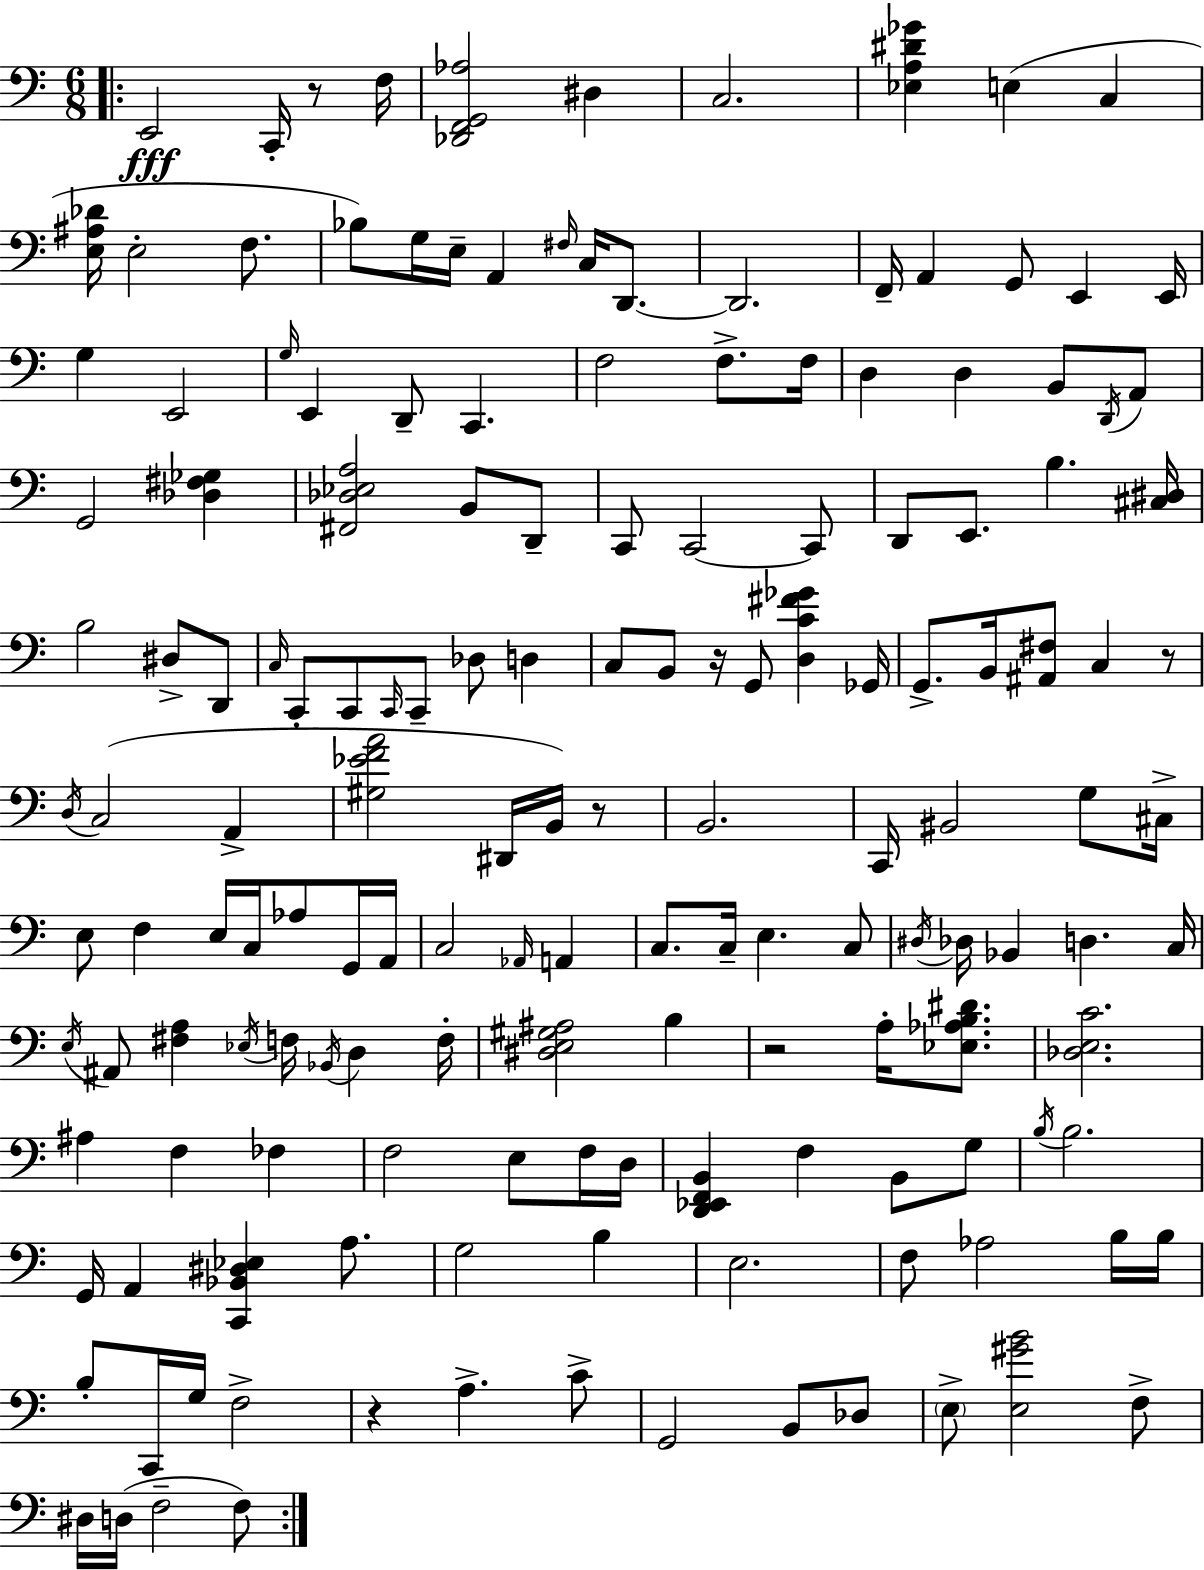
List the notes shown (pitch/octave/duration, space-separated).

E2/h C2/s R/e F3/s [Db2,F2,G2,Ab3]/h D#3/q C3/h. [Eb3,A3,D#4,Gb4]/q E3/q C3/q [E3,A#3,Db4]/s E3/h F3/e. Bb3/e G3/s E3/s A2/q {F#3/s} C3/s D2/e. D2/h. F2/s A2/q G2/e E2/q E2/s G3/q E2/h {G3/s} E2/q D2/e C2/q. F3/h F3/e. F3/s D3/q D3/q B2/e {D2/s} A2/e G2/h [Db3,F#3,Gb3]/q [F#2,Db3,Eb3,A3]/h B2/e D2/e C2/e C2/h C2/e D2/e E2/e. B3/q. [C#3,D#3]/s B3/h D#3/e D2/e {C3/s} C2/e C2/e {C2/s} C2/e Db3/e D3/q C3/e B2/e R/s G2/e [D3,C4,F#4,Gb4]/q Gb2/s G2/e. B2/s [A#2,F#3]/e C3/q R/e {D3/s} C3/h A2/q [G#3,Eb4,F4,A4]/h D#2/s B2/s R/e B2/h. C2/s B#2/h G3/e C#3/s E3/e F3/q E3/s C3/s Ab3/e G2/s A2/s C3/h {Ab2/s} A2/q C3/e. C3/s E3/q. C3/e {D#3/s} Db3/s Bb2/q D3/q. C3/s {E3/s} A#2/e [F#3,A3]/q {Eb3/s} F3/s {Bb2/s} D3/q F3/s [D#3,E3,G#3,A#3]/h B3/q R/h A3/s [Eb3,Ab3,B3,D#4]/e. [Db3,E3,C4]/h. A#3/q F3/q Fb3/q F3/h E3/e F3/s D3/s [D2,Eb2,F2,B2]/q F3/q B2/e G3/e {B3/s} B3/h. G2/s A2/q [C2,Bb2,D#3,Eb3]/q A3/e. G3/h B3/q E3/h. F3/e Ab3/h B3/s B3/s B3/e C2/s G3/s F3/h R/q A3/q. C4/e G2/h B2/e Db3/e E3/e [E3,G#4,B4]/h F3/e D#3/s D3/s F3/h F3/e